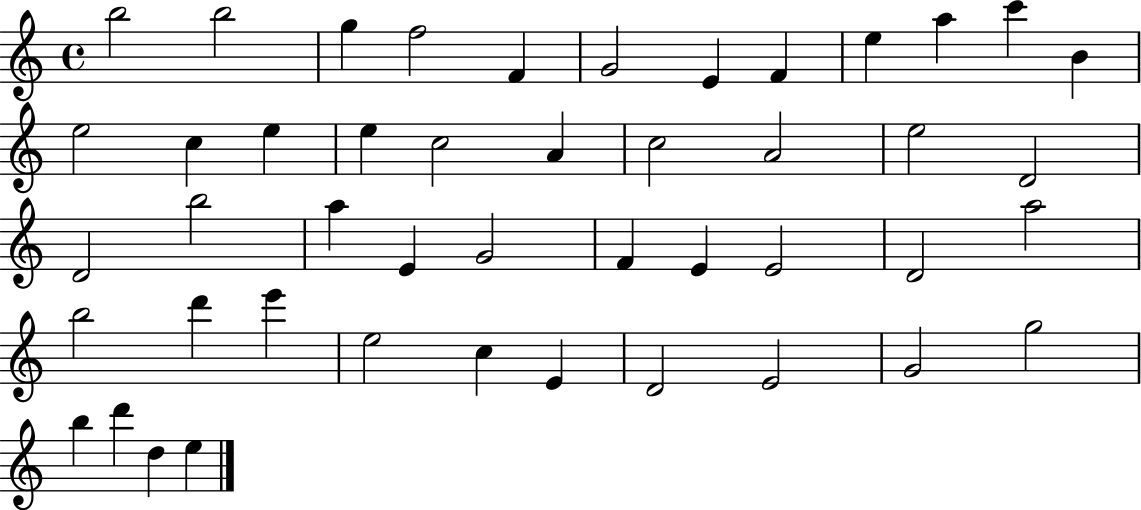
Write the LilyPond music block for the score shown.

{
  \clef treble
  \time 4/4
  \defaultTimeSignature
  \key c \major
  b''2 b''2 | g''4 f''2 f'4 | g'2 e'4 f'4 | e''4 a''4 c'''4 b'4 | \break e''2 c''4 e''4 | e''4 c''2 a'4 | c''2 a'2 | e''2 d'2 | \break d'2 b''2 | a''4 e'4 g'2 | f'4 e'4 e'2 | d'2 a''2 | \break b''2 d'''4 e'''4 | e''2 c''4 e'4 | d'2 e'2 | g'2 g''2 | \break b''4 d'''4 d''4 e''4 | \bar "|."
}